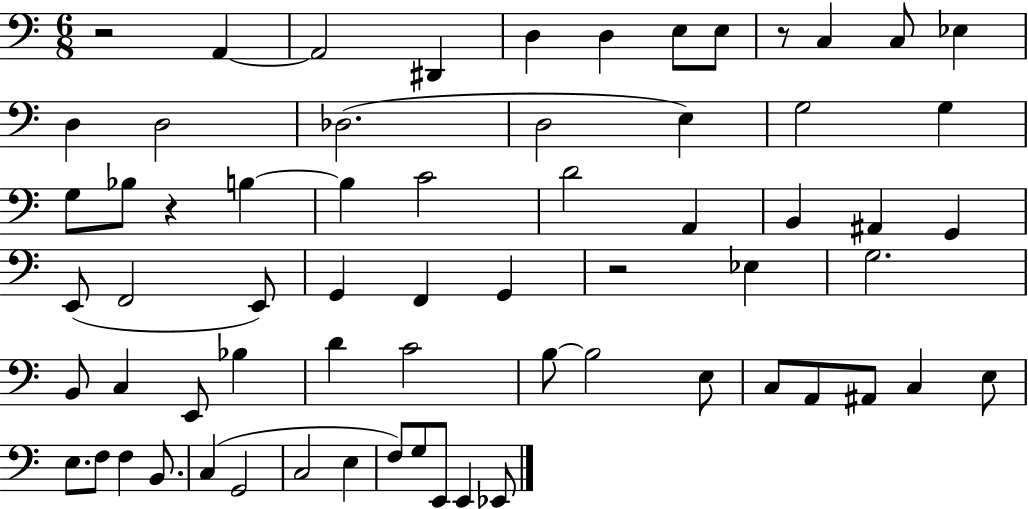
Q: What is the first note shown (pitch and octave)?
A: A2